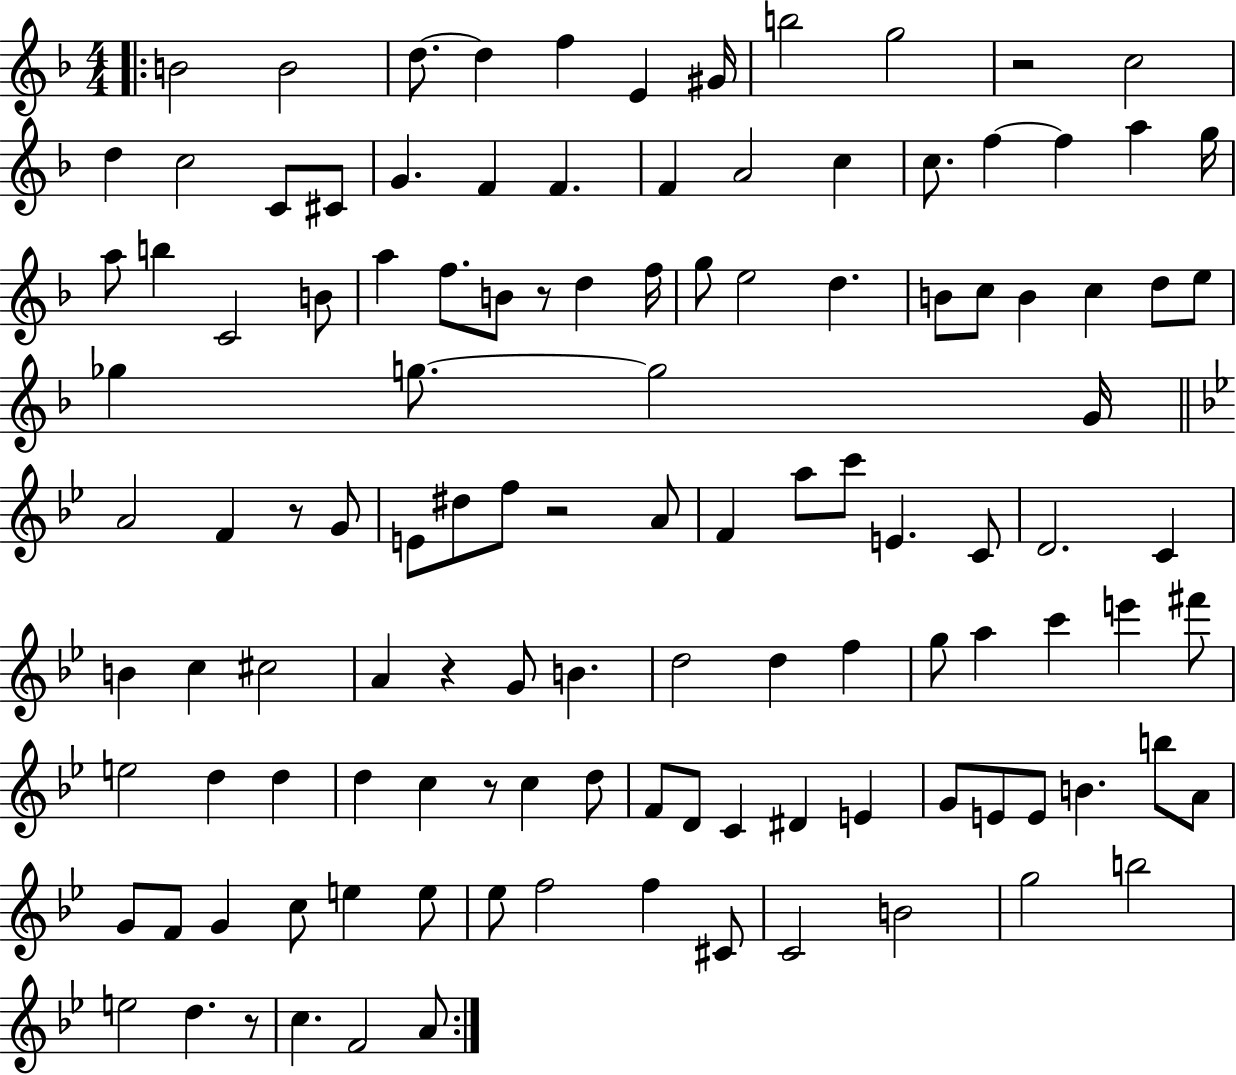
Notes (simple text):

B4/h B4/h D5/e. D5/q F5/q E4/q G#4/s B5/h G5/h R/h C5/h D5/q C5/h C4/e C#4/e G4/q. F4/q F4/q. F4/q A4/h C5/q C5/e. F5/q F5/q A5/q G5/s A5/e B5/q C4/h B4/e A5/q F5/e. B4/e R/e D5/q F5/s G5/e E5/h D5/q. B4/e C5/e B4/q C5/q D5/e E5/e Gb5/q G5/e. G5/h G4/s A4/h F4/q R/e G4/e E4/e D#5/e F5/e R/h A4/e F4/q A5/e C6/e E4/q. C4/e D4/h. C4/q B4/q C5/q C#5/h A4/q R/q G4/e B4/q. D5/h D5/q F5/q G5/e A5/q C6/q E6/q F#6/e E5/h D5/q D5/q D5/q C5/q R/e C5/q D5/e F4/e D4/e C4/q D#4/q E4/q G4/e E4/e E4/e B4/q. B5/e A4/e G4/e F4/e G4/q C5/e E5/q E5/e Eb5/e F5/h F5/q C#4/e C4/h B4/h G5/h B5/h E5/h D5/q. R/e C5/q. F4/h A4/e